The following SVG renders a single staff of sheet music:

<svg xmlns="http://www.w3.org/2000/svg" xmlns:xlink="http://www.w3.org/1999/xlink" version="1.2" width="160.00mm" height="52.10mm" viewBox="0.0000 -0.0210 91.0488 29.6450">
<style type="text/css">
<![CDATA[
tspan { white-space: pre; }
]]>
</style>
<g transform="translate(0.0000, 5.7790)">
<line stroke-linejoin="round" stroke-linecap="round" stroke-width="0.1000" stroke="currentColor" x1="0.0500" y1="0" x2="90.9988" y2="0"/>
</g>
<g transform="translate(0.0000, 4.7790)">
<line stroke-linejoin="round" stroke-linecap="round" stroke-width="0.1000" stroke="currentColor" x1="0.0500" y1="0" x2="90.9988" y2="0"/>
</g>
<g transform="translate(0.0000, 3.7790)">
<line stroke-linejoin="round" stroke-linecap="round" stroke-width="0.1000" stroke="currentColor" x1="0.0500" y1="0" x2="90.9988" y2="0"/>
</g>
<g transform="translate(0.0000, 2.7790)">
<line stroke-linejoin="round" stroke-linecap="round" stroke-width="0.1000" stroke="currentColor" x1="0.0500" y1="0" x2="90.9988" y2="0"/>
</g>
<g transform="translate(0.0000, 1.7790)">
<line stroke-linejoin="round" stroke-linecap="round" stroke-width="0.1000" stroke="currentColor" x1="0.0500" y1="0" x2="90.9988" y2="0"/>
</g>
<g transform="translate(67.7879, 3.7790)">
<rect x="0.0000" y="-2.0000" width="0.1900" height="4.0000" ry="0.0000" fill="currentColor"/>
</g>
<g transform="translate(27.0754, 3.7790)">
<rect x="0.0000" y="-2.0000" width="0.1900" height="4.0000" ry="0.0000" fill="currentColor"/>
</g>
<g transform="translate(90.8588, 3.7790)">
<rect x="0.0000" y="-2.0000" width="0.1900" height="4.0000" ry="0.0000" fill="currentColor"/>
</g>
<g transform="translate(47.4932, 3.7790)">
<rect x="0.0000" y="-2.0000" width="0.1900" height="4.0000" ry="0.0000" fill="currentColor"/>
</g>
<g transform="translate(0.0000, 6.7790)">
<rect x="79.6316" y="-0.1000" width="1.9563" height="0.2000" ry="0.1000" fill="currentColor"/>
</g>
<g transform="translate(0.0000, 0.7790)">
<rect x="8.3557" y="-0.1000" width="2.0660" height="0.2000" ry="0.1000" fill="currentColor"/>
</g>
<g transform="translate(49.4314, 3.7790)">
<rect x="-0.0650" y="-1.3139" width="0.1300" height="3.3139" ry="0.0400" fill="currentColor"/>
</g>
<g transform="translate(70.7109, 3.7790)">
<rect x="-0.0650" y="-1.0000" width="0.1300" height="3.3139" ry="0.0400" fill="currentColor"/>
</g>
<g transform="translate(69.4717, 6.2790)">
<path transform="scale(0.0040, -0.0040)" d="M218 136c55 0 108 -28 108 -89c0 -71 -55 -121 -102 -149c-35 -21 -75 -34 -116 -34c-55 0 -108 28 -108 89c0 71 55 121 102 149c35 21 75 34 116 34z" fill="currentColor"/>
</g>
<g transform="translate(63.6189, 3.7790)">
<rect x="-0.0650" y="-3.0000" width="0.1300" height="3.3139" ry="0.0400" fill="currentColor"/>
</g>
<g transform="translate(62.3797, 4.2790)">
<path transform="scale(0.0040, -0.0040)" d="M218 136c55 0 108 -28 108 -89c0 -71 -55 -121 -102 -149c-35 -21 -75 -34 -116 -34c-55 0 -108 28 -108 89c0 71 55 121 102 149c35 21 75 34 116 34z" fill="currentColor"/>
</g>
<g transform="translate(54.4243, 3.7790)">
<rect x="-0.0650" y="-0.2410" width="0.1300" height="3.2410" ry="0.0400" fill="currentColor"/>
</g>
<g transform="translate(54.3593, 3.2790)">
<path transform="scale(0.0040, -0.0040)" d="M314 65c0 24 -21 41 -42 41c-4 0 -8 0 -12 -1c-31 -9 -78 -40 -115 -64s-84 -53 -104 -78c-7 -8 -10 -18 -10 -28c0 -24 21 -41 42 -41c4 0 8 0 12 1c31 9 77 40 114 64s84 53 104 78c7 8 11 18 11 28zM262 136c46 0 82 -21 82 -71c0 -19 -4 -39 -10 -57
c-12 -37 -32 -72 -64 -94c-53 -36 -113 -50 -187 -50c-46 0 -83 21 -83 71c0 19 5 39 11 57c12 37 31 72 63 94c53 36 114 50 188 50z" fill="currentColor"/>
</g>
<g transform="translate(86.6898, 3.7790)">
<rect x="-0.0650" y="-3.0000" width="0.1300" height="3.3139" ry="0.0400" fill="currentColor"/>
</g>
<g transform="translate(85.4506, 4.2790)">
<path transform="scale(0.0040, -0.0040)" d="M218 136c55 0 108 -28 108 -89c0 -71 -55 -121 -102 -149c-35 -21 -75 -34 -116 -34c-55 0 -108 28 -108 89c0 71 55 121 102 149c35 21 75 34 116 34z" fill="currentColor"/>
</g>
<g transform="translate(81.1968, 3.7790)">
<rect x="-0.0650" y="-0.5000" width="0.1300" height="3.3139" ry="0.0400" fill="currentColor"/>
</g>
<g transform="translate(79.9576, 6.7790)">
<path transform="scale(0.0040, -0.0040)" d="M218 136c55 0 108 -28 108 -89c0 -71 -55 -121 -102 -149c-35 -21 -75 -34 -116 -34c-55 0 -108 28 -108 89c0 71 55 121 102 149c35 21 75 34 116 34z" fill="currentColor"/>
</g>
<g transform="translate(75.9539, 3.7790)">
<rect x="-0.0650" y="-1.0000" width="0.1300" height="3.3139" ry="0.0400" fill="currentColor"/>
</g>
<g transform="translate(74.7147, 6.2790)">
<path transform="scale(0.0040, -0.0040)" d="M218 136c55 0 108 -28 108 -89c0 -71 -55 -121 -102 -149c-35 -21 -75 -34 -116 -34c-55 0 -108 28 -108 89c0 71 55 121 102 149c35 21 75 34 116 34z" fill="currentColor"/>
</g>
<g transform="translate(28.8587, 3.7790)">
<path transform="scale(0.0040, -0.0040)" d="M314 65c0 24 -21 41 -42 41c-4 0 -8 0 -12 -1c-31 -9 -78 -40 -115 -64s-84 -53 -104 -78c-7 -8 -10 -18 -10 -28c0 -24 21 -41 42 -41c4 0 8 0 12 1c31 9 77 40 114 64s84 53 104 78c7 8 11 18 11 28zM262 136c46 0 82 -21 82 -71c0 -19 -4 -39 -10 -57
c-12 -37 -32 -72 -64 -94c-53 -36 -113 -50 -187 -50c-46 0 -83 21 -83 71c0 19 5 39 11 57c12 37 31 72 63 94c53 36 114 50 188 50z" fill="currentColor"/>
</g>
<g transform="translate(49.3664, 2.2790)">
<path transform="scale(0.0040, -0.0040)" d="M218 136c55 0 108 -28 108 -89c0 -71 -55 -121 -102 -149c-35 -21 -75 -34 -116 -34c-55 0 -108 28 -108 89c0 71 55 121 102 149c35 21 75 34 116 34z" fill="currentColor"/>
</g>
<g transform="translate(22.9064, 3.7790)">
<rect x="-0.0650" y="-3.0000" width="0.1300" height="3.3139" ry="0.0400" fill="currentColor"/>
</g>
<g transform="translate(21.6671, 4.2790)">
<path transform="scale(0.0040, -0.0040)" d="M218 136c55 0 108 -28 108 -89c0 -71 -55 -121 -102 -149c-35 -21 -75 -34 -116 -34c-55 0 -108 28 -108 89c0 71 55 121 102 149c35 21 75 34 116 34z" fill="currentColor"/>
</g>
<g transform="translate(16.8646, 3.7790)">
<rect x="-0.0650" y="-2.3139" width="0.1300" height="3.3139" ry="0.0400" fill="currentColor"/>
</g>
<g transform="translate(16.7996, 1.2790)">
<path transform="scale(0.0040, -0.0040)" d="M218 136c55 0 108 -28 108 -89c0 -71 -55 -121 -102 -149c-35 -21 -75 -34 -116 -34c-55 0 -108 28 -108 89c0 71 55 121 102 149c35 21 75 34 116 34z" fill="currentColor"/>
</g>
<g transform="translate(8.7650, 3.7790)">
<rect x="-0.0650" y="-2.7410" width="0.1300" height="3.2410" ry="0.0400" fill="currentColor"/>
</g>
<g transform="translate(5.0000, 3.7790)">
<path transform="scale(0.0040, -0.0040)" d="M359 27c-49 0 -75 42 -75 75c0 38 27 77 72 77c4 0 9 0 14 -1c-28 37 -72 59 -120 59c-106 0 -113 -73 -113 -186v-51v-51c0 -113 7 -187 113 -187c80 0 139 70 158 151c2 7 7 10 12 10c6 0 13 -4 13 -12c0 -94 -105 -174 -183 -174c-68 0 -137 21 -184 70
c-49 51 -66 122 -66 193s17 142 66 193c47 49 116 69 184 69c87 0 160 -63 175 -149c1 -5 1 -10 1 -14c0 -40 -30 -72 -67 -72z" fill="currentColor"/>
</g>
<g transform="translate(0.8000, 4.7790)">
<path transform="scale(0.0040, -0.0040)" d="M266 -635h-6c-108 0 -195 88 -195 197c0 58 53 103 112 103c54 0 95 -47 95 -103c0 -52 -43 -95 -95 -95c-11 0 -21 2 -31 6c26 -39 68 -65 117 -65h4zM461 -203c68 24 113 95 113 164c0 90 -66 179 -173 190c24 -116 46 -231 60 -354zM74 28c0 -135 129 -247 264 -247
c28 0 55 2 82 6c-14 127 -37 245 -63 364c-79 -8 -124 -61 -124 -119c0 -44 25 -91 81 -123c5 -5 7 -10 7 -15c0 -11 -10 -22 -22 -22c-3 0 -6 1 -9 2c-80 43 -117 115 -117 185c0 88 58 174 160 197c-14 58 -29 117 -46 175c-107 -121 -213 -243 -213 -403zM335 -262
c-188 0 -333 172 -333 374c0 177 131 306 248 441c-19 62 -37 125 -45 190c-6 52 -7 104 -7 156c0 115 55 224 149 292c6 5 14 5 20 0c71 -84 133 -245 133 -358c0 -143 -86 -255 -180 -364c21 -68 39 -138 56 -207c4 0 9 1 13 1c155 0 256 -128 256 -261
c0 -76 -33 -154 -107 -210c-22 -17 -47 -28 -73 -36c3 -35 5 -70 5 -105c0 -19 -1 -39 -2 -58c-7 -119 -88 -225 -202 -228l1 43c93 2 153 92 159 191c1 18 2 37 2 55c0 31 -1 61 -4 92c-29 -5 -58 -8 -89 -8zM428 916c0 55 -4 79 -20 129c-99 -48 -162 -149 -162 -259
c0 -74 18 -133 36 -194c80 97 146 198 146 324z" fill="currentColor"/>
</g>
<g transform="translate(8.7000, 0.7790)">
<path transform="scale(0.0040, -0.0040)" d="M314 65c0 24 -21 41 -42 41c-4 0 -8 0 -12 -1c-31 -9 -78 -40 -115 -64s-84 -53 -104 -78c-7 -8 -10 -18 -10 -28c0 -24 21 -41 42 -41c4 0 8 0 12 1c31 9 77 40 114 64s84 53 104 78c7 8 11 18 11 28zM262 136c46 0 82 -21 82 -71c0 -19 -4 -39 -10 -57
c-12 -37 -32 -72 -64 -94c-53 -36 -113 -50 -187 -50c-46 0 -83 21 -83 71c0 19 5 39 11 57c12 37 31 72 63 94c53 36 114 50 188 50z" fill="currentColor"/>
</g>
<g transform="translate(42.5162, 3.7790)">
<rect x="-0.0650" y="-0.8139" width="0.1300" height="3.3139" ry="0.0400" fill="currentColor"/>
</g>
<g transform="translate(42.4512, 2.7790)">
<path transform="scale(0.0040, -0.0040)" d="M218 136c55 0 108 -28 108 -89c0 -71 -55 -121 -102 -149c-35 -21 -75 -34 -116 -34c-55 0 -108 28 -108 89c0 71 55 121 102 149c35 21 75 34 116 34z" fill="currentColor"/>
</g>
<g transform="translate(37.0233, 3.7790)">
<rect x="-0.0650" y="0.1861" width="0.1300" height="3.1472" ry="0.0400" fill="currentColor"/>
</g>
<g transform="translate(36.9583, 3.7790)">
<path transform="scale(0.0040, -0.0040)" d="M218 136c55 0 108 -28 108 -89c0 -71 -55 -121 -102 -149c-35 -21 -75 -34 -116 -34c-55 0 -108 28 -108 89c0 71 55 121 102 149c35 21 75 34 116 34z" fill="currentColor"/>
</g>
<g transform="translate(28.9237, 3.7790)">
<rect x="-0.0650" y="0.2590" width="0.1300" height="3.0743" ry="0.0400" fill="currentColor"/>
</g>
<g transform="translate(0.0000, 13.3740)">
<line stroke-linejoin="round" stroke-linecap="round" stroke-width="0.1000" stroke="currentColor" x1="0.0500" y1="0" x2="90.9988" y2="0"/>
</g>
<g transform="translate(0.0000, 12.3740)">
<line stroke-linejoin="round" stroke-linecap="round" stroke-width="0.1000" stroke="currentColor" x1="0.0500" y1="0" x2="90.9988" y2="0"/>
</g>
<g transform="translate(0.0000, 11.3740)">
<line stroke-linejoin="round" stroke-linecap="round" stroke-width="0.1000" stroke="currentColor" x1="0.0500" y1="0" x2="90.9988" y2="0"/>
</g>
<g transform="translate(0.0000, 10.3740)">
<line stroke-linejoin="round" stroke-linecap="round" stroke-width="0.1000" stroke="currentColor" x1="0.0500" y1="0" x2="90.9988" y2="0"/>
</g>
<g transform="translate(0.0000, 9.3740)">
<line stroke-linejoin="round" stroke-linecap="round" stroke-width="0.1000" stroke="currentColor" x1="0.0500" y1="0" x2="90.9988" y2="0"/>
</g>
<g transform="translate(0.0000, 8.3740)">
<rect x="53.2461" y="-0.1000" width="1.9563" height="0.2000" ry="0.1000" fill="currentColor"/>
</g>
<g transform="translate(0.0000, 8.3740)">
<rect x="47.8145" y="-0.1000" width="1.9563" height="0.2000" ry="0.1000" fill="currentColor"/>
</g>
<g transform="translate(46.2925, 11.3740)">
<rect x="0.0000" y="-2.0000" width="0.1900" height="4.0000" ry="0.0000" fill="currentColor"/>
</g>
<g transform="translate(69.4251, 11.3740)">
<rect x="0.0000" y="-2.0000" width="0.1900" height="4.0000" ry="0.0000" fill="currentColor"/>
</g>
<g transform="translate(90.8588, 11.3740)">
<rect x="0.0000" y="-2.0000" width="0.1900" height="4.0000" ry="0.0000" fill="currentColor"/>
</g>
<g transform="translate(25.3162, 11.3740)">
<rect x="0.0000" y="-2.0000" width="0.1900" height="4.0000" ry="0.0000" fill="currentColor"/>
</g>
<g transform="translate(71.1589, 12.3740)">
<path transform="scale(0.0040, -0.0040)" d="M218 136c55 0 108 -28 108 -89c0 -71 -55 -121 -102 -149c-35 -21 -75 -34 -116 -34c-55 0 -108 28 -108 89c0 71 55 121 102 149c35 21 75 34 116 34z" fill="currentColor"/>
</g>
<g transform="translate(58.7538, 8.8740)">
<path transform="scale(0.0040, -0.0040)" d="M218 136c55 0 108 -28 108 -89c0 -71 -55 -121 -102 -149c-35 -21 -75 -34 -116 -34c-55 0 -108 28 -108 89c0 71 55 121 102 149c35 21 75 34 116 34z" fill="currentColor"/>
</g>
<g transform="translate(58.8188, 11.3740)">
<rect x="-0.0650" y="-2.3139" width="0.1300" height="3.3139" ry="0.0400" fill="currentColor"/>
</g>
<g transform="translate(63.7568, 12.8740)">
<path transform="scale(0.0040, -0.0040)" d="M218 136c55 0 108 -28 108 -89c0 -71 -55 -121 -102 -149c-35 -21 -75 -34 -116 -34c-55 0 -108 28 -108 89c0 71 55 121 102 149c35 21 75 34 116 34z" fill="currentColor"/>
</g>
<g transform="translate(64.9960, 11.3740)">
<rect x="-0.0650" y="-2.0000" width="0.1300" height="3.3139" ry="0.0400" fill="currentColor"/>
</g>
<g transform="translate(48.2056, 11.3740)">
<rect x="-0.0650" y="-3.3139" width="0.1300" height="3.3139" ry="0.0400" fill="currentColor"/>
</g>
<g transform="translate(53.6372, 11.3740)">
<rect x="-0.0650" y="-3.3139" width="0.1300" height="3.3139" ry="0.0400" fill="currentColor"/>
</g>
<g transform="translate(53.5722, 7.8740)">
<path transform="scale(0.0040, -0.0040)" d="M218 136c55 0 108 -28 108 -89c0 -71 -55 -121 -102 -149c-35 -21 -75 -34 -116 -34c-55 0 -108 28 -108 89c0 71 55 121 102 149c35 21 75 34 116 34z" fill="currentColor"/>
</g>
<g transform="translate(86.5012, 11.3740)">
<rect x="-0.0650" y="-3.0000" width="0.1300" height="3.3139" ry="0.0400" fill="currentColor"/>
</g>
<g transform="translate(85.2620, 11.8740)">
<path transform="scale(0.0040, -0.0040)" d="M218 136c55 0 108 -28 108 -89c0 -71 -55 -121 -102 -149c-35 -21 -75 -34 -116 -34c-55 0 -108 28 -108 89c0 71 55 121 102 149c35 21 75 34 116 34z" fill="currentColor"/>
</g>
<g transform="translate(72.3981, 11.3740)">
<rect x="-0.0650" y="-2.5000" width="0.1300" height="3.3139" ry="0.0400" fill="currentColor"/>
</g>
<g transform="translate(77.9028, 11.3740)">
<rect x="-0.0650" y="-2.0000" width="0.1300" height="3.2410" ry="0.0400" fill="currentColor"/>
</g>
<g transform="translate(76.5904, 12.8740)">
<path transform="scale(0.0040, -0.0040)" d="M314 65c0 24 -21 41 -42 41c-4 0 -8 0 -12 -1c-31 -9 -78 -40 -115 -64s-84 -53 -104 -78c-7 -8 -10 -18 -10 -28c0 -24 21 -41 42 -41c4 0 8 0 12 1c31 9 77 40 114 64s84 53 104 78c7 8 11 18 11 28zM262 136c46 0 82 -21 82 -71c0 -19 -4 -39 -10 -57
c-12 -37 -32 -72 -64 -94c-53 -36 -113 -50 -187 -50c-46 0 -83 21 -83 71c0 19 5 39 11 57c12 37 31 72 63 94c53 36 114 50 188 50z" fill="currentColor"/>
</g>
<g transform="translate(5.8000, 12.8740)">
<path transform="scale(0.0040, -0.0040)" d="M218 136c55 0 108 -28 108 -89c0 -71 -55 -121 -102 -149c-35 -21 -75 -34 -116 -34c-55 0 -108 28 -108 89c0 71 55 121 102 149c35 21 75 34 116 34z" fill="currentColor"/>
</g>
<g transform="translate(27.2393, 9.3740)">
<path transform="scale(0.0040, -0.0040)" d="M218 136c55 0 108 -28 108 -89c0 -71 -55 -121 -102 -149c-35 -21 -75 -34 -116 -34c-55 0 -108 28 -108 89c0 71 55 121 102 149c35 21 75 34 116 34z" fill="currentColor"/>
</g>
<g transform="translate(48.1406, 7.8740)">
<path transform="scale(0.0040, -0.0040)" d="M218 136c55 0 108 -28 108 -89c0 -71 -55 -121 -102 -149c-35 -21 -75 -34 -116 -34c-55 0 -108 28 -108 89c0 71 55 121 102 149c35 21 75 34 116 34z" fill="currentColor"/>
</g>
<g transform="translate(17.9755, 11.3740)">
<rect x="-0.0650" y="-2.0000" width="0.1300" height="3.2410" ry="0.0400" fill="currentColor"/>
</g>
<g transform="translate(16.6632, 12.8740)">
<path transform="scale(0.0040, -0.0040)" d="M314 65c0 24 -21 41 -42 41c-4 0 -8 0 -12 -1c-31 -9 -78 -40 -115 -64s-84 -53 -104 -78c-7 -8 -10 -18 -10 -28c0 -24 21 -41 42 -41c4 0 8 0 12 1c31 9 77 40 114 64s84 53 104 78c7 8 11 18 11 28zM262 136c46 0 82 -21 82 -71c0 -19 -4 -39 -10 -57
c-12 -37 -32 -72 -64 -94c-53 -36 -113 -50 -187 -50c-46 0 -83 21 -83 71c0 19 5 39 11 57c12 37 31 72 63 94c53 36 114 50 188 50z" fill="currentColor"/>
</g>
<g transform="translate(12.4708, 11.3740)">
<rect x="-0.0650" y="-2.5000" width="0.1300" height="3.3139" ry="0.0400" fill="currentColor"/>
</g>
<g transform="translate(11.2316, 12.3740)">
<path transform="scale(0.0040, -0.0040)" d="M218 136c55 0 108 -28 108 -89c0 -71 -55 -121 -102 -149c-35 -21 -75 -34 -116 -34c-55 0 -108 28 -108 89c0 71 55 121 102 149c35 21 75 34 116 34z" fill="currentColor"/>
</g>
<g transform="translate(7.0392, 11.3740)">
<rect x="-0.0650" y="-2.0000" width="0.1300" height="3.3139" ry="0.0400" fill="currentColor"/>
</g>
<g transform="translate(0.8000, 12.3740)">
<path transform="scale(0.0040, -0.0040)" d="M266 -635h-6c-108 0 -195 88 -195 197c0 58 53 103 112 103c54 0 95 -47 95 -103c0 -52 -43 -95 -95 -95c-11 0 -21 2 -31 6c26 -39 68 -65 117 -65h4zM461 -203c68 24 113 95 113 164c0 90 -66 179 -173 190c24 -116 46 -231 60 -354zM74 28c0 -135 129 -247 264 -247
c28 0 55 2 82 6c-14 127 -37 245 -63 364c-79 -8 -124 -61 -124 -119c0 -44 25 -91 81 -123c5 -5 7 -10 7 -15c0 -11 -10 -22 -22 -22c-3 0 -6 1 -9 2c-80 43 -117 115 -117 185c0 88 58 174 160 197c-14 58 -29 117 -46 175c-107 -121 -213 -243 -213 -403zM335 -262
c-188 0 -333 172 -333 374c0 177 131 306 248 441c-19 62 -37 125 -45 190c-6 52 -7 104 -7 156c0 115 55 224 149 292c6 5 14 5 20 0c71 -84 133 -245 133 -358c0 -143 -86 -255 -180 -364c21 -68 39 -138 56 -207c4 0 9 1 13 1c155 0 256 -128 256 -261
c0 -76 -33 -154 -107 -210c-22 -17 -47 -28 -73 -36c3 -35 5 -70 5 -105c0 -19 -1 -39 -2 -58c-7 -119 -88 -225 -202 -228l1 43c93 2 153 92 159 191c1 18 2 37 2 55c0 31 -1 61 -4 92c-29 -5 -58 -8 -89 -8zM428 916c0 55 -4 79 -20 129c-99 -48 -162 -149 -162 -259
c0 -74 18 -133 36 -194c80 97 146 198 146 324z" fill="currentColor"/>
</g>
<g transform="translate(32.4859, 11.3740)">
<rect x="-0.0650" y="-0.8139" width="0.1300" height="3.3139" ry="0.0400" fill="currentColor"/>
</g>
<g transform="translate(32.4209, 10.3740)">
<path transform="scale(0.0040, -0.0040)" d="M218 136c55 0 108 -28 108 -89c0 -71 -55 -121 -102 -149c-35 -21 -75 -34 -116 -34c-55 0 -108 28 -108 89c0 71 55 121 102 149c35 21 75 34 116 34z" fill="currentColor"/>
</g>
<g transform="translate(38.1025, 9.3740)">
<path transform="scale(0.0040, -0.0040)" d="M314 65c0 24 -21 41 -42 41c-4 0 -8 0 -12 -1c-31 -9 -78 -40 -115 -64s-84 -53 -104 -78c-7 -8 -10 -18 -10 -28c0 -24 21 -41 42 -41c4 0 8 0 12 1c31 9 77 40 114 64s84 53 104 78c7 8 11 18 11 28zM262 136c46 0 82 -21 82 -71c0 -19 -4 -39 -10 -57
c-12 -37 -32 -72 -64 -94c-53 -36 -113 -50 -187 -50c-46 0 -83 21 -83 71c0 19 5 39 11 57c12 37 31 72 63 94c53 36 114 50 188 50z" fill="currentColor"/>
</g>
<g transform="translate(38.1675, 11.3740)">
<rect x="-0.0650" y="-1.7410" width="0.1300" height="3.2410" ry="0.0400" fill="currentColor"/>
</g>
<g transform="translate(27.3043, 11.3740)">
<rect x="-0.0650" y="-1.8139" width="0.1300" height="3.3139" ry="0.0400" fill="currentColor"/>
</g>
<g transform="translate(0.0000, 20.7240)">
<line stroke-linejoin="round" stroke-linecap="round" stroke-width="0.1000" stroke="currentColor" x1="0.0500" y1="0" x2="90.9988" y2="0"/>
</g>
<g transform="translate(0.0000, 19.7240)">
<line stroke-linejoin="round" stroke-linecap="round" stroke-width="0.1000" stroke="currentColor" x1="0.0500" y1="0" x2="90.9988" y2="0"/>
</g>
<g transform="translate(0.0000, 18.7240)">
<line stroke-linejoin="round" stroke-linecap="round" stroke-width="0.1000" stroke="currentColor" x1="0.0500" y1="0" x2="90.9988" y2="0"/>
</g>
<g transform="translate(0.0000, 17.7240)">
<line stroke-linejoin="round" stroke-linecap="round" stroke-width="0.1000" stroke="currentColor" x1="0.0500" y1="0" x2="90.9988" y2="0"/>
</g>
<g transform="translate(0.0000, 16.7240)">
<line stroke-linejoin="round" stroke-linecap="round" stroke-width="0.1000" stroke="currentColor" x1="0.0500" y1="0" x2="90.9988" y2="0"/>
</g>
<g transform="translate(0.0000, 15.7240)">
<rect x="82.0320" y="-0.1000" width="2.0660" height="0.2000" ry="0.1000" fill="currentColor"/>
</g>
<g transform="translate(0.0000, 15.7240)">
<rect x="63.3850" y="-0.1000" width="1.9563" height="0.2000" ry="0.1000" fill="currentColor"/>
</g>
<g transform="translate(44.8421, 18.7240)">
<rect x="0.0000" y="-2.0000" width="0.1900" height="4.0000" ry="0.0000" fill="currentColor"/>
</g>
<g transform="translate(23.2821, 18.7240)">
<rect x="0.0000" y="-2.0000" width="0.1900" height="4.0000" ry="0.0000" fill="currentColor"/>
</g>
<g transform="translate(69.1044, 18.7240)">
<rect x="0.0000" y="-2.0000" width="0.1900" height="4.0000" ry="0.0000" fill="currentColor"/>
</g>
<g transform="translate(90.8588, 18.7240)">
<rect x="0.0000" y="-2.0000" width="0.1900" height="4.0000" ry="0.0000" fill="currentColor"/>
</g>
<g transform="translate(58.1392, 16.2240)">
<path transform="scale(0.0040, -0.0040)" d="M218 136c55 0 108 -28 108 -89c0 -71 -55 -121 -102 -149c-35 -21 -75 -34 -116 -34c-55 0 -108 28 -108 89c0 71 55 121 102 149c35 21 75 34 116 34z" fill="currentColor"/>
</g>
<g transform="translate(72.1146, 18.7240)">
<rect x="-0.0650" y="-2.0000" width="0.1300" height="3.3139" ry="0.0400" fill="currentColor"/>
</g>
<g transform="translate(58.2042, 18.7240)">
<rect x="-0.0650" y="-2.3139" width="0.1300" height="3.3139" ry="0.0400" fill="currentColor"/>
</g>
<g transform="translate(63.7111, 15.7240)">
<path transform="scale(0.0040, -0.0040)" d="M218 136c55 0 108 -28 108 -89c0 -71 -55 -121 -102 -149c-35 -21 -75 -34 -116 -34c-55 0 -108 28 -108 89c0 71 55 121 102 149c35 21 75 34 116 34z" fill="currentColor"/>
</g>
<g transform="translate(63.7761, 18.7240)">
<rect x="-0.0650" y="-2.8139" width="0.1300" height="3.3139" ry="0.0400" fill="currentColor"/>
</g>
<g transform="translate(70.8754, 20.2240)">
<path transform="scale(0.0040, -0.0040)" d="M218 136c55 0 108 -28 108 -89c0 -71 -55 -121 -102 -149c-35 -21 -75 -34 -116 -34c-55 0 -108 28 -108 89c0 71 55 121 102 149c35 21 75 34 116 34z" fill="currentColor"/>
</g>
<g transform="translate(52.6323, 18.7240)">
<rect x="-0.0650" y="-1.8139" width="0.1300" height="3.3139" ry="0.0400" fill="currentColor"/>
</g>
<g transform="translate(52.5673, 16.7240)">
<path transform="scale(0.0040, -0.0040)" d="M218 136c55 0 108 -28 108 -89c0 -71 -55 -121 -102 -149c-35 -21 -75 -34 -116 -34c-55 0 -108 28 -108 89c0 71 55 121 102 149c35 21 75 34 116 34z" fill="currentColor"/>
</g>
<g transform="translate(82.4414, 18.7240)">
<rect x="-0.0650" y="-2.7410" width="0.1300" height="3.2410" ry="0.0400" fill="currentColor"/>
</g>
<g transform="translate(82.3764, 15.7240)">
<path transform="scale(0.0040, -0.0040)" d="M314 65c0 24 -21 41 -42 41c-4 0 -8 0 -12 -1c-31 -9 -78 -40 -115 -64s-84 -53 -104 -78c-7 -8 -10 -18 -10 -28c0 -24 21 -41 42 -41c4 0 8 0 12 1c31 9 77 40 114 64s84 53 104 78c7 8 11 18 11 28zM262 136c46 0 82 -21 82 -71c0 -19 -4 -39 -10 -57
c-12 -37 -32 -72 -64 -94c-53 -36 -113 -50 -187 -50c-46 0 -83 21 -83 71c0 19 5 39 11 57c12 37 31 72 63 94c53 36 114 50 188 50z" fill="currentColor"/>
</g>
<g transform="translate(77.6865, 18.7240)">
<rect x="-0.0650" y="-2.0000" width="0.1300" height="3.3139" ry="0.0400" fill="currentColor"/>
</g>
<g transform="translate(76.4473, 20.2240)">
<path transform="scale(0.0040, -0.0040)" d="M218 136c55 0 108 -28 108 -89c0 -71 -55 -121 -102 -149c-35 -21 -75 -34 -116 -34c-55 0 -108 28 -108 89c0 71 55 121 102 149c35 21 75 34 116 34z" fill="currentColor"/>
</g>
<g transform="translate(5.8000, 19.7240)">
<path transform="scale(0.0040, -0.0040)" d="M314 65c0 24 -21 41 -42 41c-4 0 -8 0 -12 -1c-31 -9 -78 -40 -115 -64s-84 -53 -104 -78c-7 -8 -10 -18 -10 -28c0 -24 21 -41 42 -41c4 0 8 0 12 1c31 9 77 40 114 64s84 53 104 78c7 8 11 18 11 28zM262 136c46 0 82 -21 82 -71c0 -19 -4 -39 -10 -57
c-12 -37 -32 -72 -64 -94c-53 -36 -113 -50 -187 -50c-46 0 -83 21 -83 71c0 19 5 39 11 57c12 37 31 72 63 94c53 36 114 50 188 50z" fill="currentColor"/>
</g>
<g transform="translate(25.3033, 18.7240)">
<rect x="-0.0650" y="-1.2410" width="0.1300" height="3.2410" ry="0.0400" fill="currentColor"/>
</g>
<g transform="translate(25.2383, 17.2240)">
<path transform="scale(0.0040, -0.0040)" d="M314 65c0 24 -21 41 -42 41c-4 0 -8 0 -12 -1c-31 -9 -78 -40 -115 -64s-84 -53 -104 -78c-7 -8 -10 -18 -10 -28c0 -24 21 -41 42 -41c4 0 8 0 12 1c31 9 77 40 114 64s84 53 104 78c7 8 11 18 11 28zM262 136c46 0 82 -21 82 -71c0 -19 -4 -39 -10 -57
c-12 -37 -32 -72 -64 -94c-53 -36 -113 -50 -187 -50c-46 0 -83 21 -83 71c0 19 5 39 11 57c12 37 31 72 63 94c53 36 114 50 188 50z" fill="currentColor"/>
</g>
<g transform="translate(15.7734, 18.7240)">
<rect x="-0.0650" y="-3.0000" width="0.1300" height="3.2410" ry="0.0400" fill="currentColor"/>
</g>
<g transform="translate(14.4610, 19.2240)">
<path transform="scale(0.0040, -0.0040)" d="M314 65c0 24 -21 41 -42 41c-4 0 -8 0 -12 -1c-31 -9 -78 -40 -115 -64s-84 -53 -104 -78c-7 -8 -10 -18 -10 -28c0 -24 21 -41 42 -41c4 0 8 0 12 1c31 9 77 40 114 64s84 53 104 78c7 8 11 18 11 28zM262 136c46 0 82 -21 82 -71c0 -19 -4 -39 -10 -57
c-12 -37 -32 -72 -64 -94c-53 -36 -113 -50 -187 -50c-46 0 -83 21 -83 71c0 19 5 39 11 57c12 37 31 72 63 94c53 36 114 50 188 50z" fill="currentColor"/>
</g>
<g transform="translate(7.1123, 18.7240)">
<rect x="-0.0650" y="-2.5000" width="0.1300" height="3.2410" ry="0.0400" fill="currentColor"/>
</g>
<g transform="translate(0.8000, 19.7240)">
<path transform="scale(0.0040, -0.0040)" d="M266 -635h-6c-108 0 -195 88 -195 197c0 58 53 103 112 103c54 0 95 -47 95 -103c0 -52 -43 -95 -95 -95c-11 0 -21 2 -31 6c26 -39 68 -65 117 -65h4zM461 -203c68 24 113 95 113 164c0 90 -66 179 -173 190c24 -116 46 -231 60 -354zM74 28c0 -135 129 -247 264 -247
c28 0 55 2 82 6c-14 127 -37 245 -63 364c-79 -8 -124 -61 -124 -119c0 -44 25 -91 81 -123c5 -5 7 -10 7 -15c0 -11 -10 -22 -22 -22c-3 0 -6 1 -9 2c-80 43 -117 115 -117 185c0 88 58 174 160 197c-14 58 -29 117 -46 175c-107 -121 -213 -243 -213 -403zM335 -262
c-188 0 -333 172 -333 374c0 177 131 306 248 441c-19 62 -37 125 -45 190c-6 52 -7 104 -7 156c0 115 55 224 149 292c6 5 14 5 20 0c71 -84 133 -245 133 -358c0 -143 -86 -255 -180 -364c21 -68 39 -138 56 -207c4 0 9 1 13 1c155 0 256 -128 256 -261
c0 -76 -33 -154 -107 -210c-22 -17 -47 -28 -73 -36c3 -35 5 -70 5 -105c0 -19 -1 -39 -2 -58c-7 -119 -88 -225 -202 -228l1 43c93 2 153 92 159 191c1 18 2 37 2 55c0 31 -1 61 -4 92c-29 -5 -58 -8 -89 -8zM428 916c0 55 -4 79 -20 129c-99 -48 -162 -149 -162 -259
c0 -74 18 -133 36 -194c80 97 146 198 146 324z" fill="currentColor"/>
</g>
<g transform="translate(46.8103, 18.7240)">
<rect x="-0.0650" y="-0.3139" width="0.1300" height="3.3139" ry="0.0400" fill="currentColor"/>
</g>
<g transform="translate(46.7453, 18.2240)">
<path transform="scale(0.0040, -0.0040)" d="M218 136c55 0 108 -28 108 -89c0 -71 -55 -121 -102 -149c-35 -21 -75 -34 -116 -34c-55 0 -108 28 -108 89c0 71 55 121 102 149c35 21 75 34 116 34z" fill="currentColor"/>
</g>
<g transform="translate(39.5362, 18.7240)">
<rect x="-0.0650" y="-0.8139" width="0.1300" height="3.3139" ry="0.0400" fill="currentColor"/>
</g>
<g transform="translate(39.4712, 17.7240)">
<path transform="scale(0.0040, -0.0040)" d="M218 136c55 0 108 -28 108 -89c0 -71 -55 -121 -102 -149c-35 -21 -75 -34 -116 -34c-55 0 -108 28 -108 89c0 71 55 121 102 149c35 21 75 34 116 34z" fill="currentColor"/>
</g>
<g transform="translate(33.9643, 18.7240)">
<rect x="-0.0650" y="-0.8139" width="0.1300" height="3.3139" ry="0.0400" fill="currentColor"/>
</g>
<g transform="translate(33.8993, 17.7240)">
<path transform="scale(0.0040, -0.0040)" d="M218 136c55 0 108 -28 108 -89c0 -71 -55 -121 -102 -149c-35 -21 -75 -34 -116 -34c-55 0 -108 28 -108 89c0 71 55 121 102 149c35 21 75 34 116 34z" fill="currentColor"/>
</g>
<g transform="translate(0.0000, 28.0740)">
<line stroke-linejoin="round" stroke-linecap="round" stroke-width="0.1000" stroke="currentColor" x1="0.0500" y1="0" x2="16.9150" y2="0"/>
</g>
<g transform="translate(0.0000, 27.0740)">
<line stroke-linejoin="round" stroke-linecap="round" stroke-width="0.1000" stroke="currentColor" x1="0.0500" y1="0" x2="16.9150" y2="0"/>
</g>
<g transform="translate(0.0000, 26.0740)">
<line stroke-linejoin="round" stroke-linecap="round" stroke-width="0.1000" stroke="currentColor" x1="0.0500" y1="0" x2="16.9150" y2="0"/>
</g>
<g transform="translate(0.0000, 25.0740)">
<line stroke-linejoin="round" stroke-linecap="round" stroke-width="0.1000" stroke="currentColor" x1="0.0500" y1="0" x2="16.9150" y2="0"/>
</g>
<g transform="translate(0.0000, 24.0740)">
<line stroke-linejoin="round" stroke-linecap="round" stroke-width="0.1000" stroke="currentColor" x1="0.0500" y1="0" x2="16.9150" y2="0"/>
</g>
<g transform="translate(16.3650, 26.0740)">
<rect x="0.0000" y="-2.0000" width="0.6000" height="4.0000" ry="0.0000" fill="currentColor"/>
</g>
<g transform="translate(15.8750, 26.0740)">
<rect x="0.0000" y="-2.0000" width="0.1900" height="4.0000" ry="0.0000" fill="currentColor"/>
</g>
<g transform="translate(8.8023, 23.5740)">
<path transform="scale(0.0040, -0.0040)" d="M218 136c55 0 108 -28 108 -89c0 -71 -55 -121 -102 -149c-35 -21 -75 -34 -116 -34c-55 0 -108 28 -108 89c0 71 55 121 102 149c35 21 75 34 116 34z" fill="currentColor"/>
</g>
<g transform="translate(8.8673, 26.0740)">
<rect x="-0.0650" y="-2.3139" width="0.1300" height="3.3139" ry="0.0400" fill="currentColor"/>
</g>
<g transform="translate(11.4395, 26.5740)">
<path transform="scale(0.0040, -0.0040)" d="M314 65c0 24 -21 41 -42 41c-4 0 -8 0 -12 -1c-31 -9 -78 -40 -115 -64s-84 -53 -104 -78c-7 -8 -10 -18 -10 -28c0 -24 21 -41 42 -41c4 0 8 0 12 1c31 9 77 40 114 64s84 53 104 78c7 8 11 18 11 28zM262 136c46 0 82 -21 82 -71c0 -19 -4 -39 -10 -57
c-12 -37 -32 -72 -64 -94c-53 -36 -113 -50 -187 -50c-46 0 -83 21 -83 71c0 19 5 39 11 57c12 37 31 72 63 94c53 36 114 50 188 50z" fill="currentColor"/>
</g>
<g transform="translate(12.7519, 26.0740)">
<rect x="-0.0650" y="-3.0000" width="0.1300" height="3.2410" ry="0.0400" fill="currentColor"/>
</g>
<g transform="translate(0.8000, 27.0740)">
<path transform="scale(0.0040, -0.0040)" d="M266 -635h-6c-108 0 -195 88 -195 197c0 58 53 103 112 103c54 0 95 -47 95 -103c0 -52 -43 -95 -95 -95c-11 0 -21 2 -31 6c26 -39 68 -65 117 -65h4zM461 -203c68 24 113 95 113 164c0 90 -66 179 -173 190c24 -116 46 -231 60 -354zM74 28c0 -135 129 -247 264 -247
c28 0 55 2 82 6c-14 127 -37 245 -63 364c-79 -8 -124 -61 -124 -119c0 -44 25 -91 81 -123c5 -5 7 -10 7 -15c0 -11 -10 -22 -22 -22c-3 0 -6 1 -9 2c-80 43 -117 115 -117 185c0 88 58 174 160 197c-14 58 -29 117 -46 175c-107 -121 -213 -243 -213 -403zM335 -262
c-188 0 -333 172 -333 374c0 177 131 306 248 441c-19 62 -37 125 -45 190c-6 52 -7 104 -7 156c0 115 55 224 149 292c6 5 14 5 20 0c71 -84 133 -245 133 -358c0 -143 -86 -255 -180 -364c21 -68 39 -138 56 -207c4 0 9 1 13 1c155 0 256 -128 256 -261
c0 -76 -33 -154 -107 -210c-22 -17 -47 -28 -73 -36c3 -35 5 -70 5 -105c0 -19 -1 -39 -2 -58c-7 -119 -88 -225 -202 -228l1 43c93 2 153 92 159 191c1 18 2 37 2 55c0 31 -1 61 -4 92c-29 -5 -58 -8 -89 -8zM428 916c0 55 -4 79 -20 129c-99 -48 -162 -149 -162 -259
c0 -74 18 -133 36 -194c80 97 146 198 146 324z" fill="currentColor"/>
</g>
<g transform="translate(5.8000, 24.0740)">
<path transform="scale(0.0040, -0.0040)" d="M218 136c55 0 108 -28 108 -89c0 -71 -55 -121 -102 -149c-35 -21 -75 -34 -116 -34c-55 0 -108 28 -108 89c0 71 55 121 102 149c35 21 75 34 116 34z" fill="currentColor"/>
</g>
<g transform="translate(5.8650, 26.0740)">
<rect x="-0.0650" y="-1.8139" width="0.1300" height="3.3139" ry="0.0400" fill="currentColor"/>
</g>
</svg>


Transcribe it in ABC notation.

X:1
T:
M:C
L:1/8
K:C
a4 g2 A2 | B4 B2 d2 | e2 c4 A2 | D2 D2 C2 A2 |
F2 G2 F4 | f2 d2 f4 | b2 b2 g2 F2 | G2 F4 A2 |
G4 A4 | e4 d2 d2 | c2 f2 g2 a2 | F2 F2 a4 |
f2 g2 A4 |]